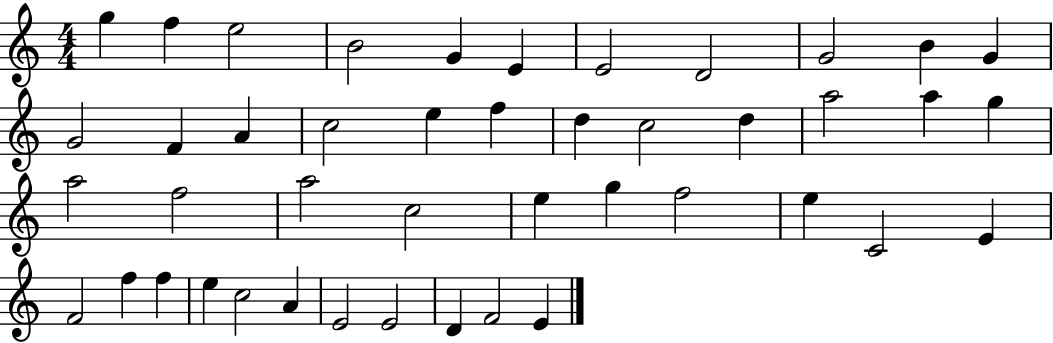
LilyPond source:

{
  \clef treble
  \numericTimeSignature
  \time 4/4
  \key c \major
  g''4 f''4 e''2 | b'2 g'4 e'4 | e'2 d'2 | g'2 b'4 g'4 | \break g'2 f'4 a'4 | c''2 e''4 f''4 | d''4 c''2 d''4 | a''2 a''4 g''4 | \break a''2 f''2 | a''2 c''2 | e''4 g''4 f''2 | e''4 c'2 e'4 | \break f'2 f''4 f''4 | e''4 c''2 a'4 | e'2 e'2 | d'4 f'2 e'4 | \break \bar "|."
}